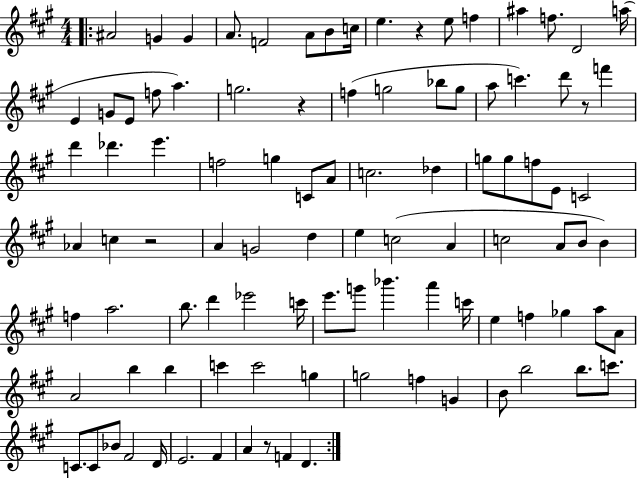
X:1
T:
M:4/4
L:1/8
K:A
|: ^A4 =G2 =G2 | A3/2 =F4 A B =c/2 | e3 z2 e =f2 | ^a2 =f3/2 D4 (=a/2 |
E2 =G E =f a3) | =g6 z2 | (=f2 =g4 _b =g | a =c'3) d' z =f'2 |
d'2 _d'3 e'3 | =f4 =g2 =C A | =c6 _d2 | =g =g =f E =C4 |
_A2 =c2 z4 | A2 =G4 d2 | e2 (=c4 A2 | =c4 A B B2) |
=f2 a6 | b3/2 d'2 _e'4 =c'/2 | e'3/2 =g' _b'3 a'2 =c'/2 | e2 =f2 _g2 a A |
A4 b2 b2 | =c'2 =c'4 =g2 | =g4 =f2 =G2 | B b4 b3/2 =c'3/2 |
=C3/2 =C _B F4 D/2 | E6 F2 | A2 z =F2 D3 :|